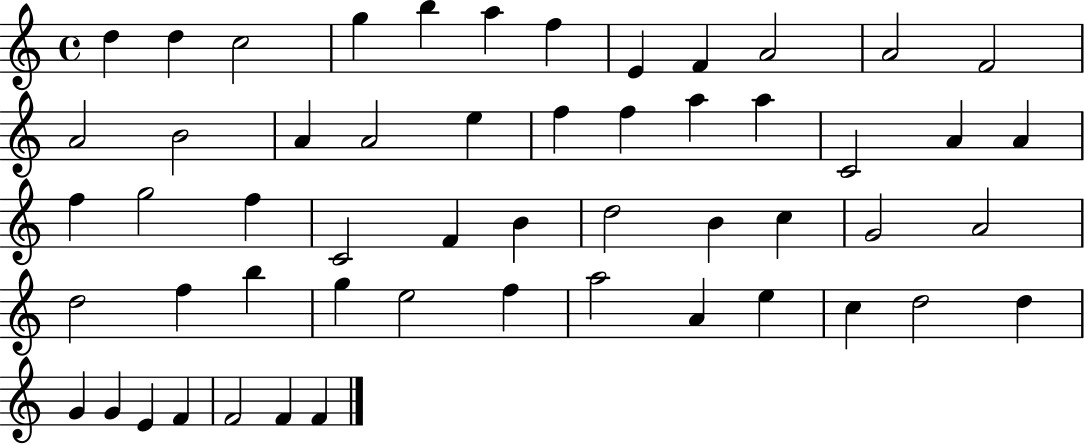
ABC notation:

X:1
T:
M:C
L:1/8
K:C
d2 d2 c4 | g2 b2 a2 f2 | E2 F2 A4 | A4 F4 |
A4 B4 | A2 A4 e2 | f2 f2 a2 a2 | C4 A2 A2 |
f2 g4 f2 | C4 F2 B2 | d4 B2 c2 | G4 A4 |
d4 f2 b2 | g2 e4 f2 | a4 A2 e2 | c2 d4 d2 |
G2 G2 E2 F2 | F4 F2 F2 |]